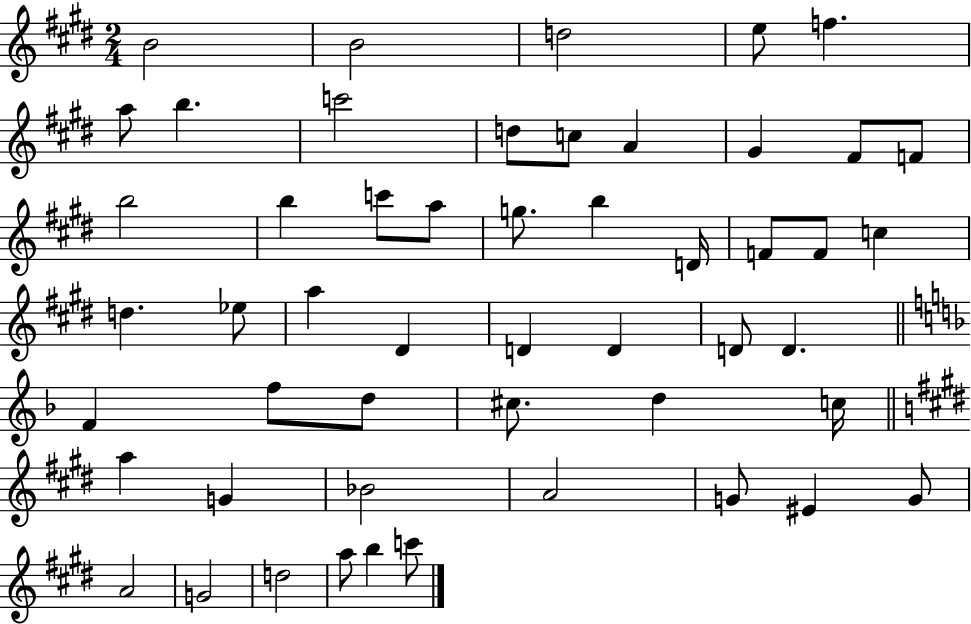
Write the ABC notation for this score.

X:1
T:
M:2/4
L:1/8
K:E
B4 | B4 | =d4 | e =f3 |
a b3 | =c'4 | =d =c A2 | G2 F =F |
b4 | b2 =c' a | =g3/2 b2 =D/2 | =F =F =c2 |
=d3 _e | a2 D2 | =D2 =D2 | =D =D3 ||
K:F
F2 f d | ^c3/2 d2 =c/2 ||
K:E
a2 =G2 | _B4 | A4 | =G ^E2 =G |
A4 | =G4 | =d4 | a b2 =c' |]